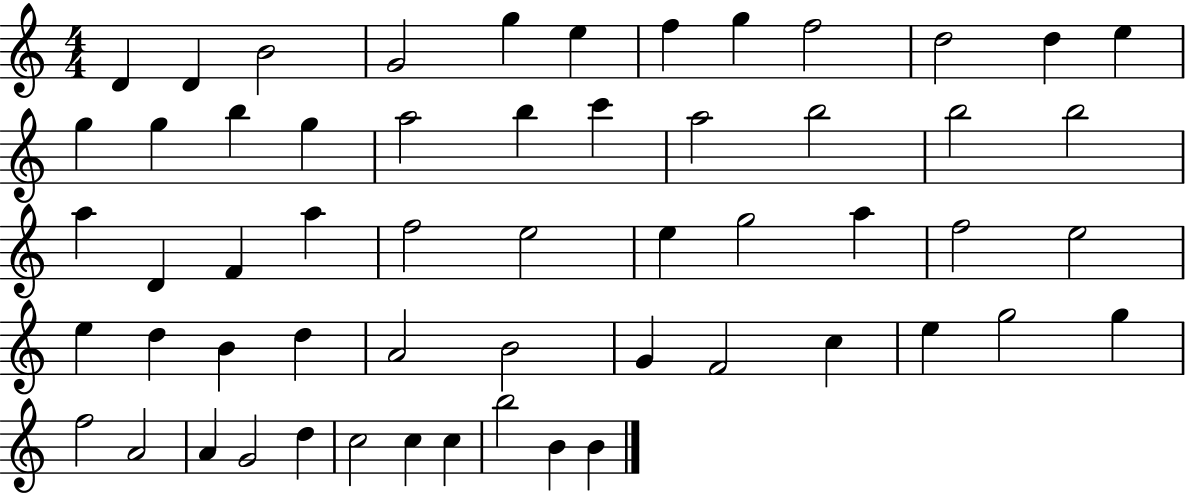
{
  \clef treble
  \numericTimeSignature
  \time 4/4
  \key c \major
  d'4 d'4 b'2 | g'2 g''4 e''4 | f''4 g''4 f''2 | d''2 d''4 e''4 | \break g''4 g''4 b''4 g''4 | a''2 b''4 c'''4 | a''2 b''2 | b''2 b''2 | \break a''4 d'4 f'4 a''4 | f''2 e''2 | e''4 g''2 a''4 | f''2 e''2 | \break e''4 d''4 b'4 d''4 | a'2 b'2 | g'4 f'2 c''4 | e''4 g''2 g''4 | \break f''2 a'2 | a'4 g'2 d''4 | c''2 c''4 c''4 | b''2 b'4 b'4 | \break \bar "|."
}